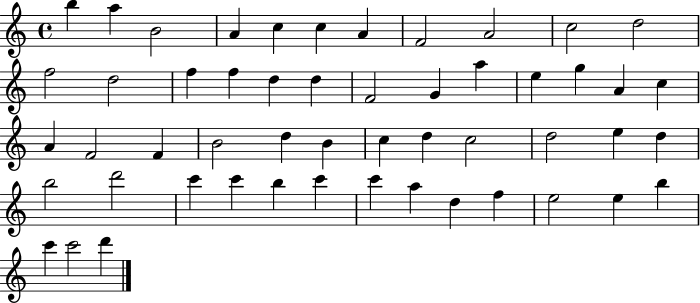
B5/q A5/q B4/h A4/q C5/q C5/q A4/q F4/h A4/h C5/h D5/h F5/h D5/h F5/q F5/q D5/q D5/q F4/h G4/q A5/q E5/q G5/q A4/q C5/q A4/q F4/h F4/q B4/h D5/q B4/q C5/q D5/q C5/h D5/h E5/q D5/q B5/h D6/h C6/q C6/q B5/q C6/q C6/q A5/q D5/q F5/q E5/h E5/q B5/q C6/q C6/h D6/q